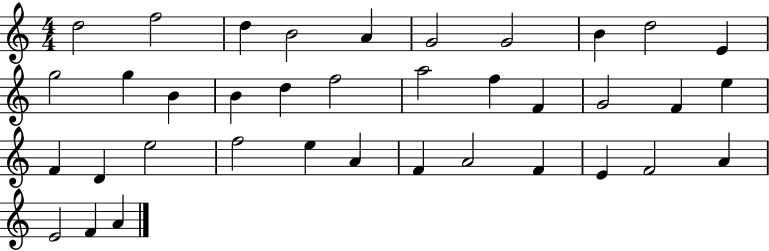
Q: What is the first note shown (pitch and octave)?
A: D5